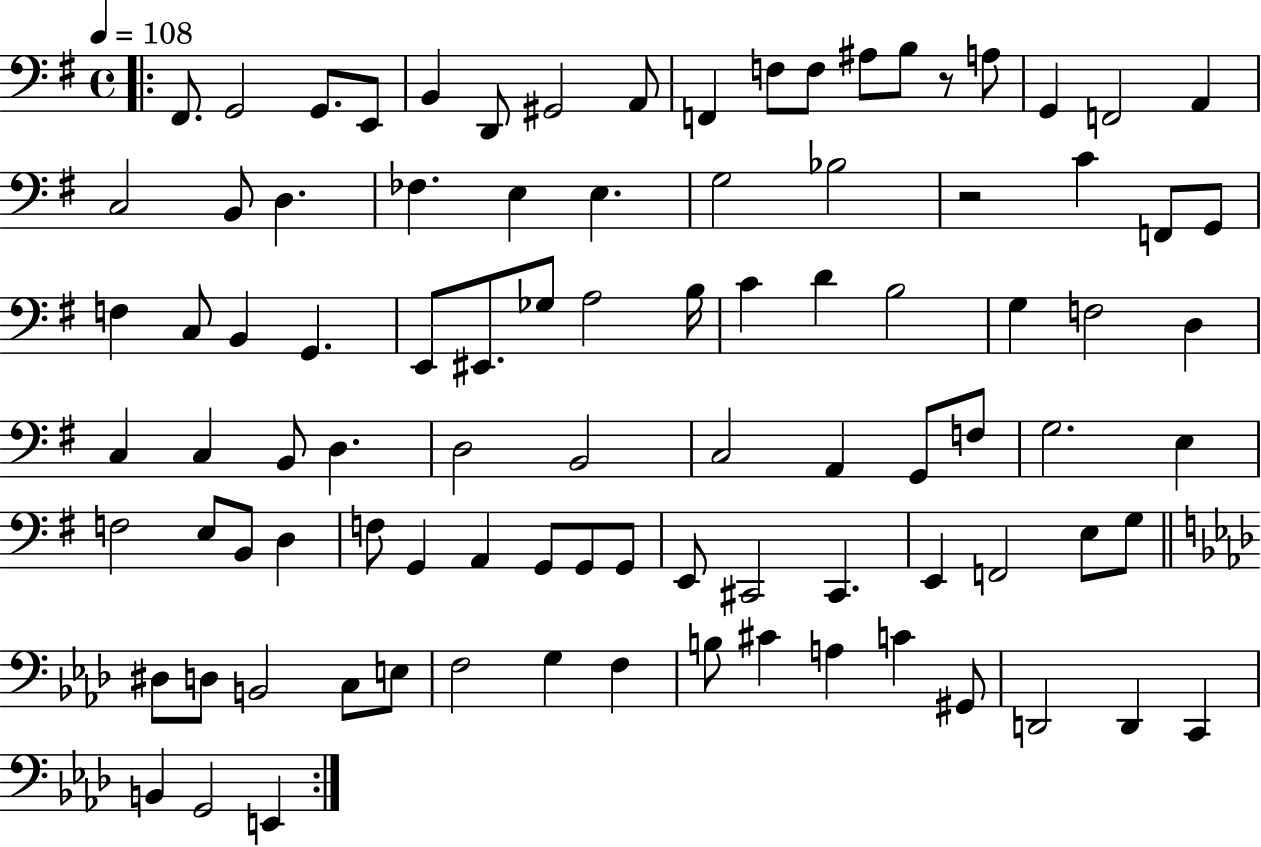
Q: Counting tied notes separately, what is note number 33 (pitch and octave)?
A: E2